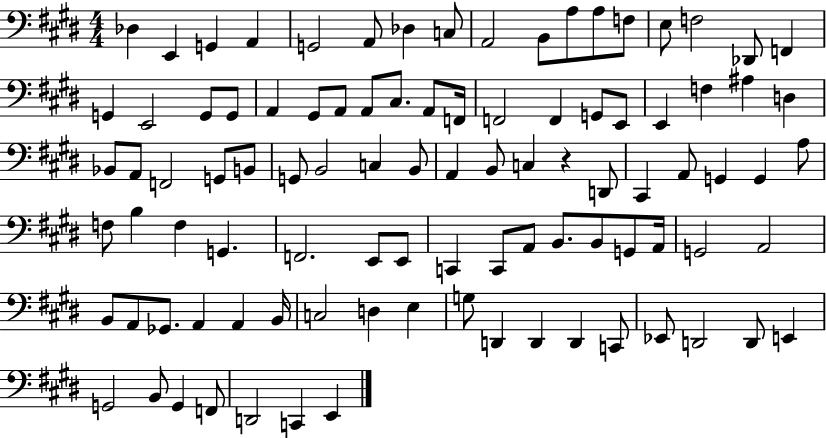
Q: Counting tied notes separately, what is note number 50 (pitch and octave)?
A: C#2